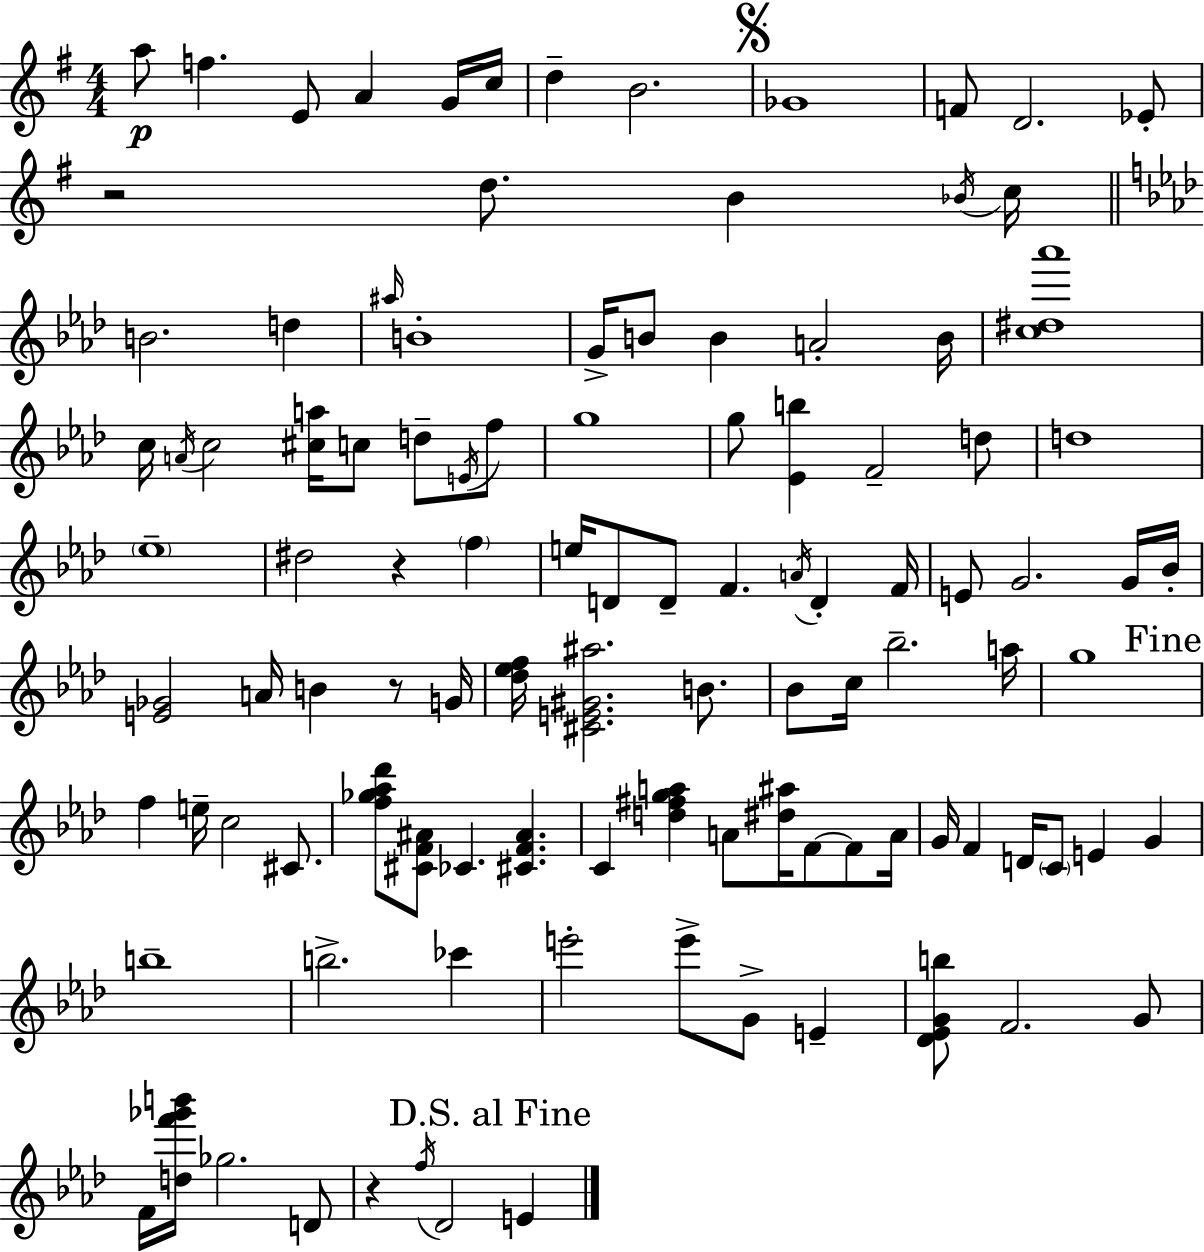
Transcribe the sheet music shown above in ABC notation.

X:1
T:
M:4/4
L:1/8
K:G
!p!a =f3 E A2 G/2 c/2 | !tenuto!d2 B6 !segno!| _G8 | =F D6 ._E |
z4 d3/2 B2 {/_B/2} c/2 ||
K:Ab
=B6 =d2 | {^a/2} .=B8 | !accent!G/2 =B =B2 .=A4 =B/2 | [c^da']8 |
c/2 {/=A/2} c4 [^c=a]/2 =c !tenuto!=d {/=E/2} f | g8 | g [E=b]2 !tenuto!F4 =d | =d8 |
!tenuto!e8 | ^d4 z2 f2 | =e/2 =D !tenuto!=D F3 {/=A/2} .=D2 F/2 | =E G6 G/2 .B/2 |
[=E_G]4 =A/2 =B2 z =G/2 | [def]/2 [^C=E^G^a]6 =B3/2 | B c/2 !tenuto!b6 =a/2 | g8 "^Fine"|
f2 !tenuto!=e/2 c4 ^C3/2 | [f_gad'] [^CF^A] _C3 [^CF^A]3 | C2 [=d^fg=a]2 =A [^d^a]/2 =F- =F =A/2 | G/2 F2 =D/2 C =E2 G2 |
!tenuto!=b8 | !accent!=b6 _c'2 | .=e'4 !accent!=e' !accent!G !tenuto!=E2 | [DEG=b] F6 G |
F/2 [=df'_g'=b']/2 _g6 =D | z2 {/f/2} D4 =E2 "^D.S. al Fine"|]